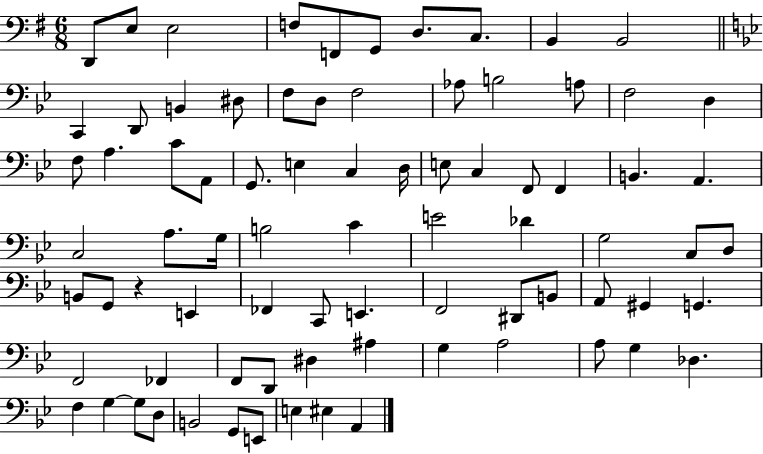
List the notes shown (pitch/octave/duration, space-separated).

D2/e E3/e E3/h F3/e F2/e G2/e D3/e. C3/e. B2/q B2/h C2/q D2/e B2/q D#3/e F3/e D3/e F3/h Ab3/e B3/h A3/e F3/h D3/q F3/e A3/q. C4/e A2/e G2/e. E3/q C3/q D3/s E3/e C3/q F2/e F2/q B2/q. A2/q. C3/h A3/e. G3/s B3/h C4/q E4/h Db4/q G3/h C3/e D3/e B2/e G2/e R/q E2/q Fb2/q C2/e E2/q. F2/h D#2/e B2/e A2/e G#2/q G2/q. F2/h Fb2/q F2/e D2/e D#3/q A#3/q G3/q A3/h A3/e G3/q Db3/q. F3/q G3/q G3/e D3/e B2/h G2/e E2/e E3/q E#3/q A2/q